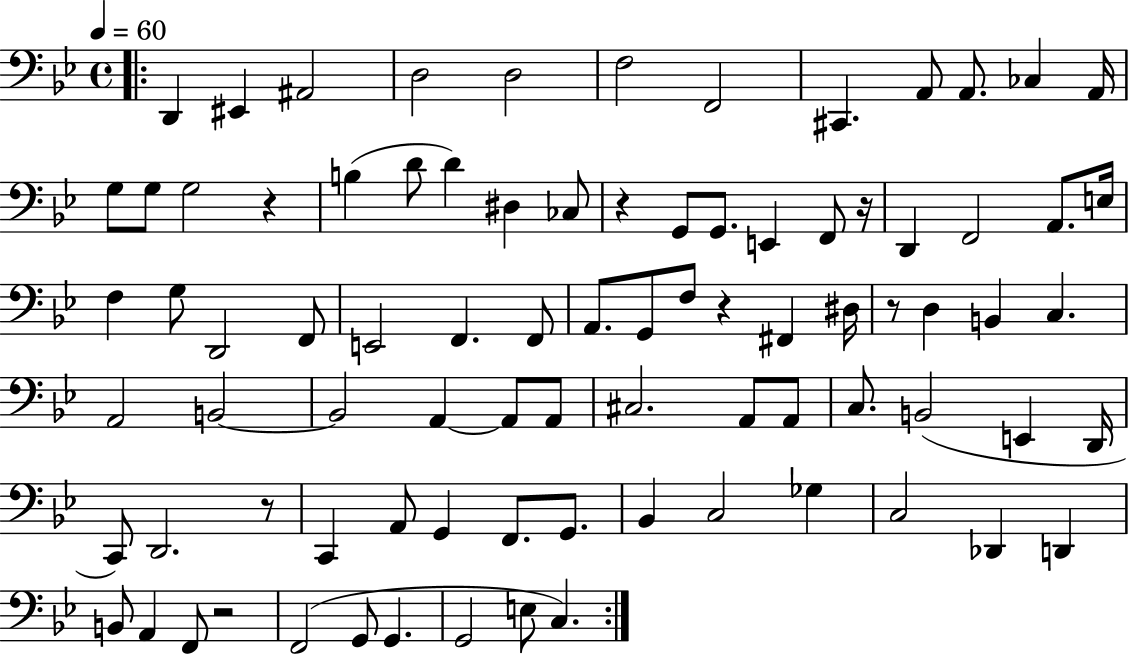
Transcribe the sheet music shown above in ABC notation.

X:1
T:
M:C
L:1/8
Q:1/4=60
K:Bb clef=bass
|: D,,2 ^E,,2 ^A,,4 | D,4 D,4 | F,4 F,,4 | ^C,,3 A,, A,,3/2 _C,2 A,,/2 |
G, G, G,4 z2 | (=B,2 D D2) ^D,2 _C, | z2 G,, G,,3/2 =E,,2 F,, z/2 | D,,2 F,,4 A,,3/2 =E,/2 |
F,2 G, D,,4 F,, | =E,,4 F,,3 F,, | A,,3/2 G,, F, z2 ^F,,2 ^D,/2 | z D,2 =B,,2 C,3 |
A,,4 =B,,4- | =B,,4 A,,2- A,, A,, | ^C,6 A,, A,, | C,3/2 (=B,,4 =E,,2 D,,/2 |
C,,) D,,6 z | C,,2 A,, G,,2 F,,3/2 G,,3/2 | B,,2 C,4 _G,2 | C,4 _D,,2 =D,,2 |
=B,, A,,2 F,, z4 | (F,,4 G,, G,,3 | G,,4 =E, C,3) :|